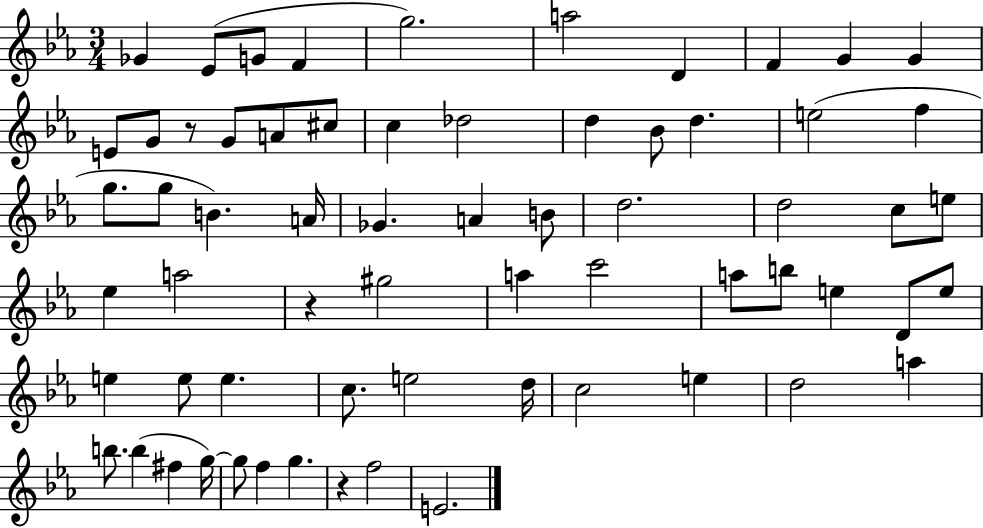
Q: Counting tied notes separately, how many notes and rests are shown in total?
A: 65